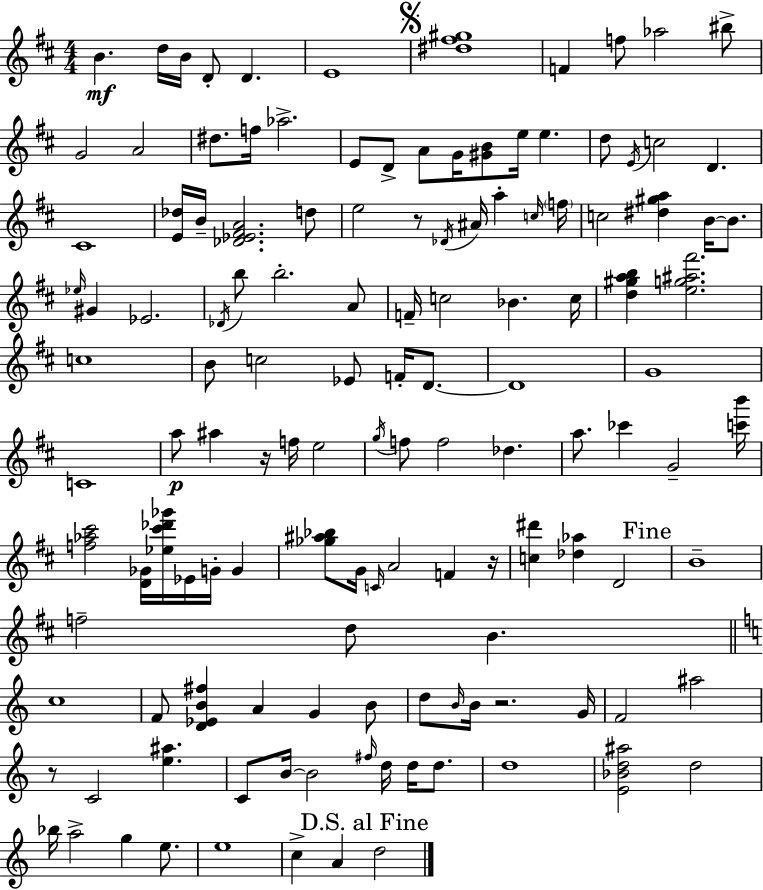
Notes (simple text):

B4/q. D5/s B4/s D4/e D4/q. E4/w [D#5,F#5,G#5]/w F4/q F5/e Ab5/h B#5/e G4/h A4/h D#5/e. F5/s Ab5/h. E4/e D4/e A4/e G4/s [G#4,B4]/e E5/s E5/q. D5/e {E4/s} C5/h D4/q. C#4/w [E4,Db5]/s B4/s [Db4,Eb4,F#4,A4]/h. D5/e E5/h R/e {Db4/s} A#4/s A5/q {C5/s} F5/s C5/h [D#5,G#5,A5]/q B4/s B4/e. {Eb5/s} G#4/q Eb4/h. {Db4/s} B5/e B5/h. A4/e F4/s C5/h Bb4/q. C5/s [D5,G#5,A5,B5]/q [E5,G5,A#5,F#6]/h. C5/w B4/e C5/h Eb4/e F4/s D4/e. D4/w G4/w C4/w A5/e A#5/q R/s F5/s E5/h {G5/s} F5/e F5/h Db5/q. A5/e. Cb6/q G4/h [C6,B6]/s [F5,Ab5,C#6]/h [D4,Gb4]/s [Eb5,C#6,Db6,Gb6]/s Eb4/s G4/s G4/q [Gb5,A#5,Bb5]/e G4/s {C4/s} A4/h F4/q R/s [C5,D#6]/q [Db5,Ab5]/q D4/h B4/w F5/h D5/e B4/q. C5/w F4/e [D4,Eb4,B4,F#5]/q A4/q G4/q B4/e D5/e {B4/s} B4/s R/h. G4/s F4/h A#5/h R/e C4/h [E5,A#5]/q. C4/e B4/s B4/h {F#5/s} D5/s D5/s D5/e. D5/w [E4,Bb4,D5,A#5]/h D5/h Bb5/s A5/h G5/q E5/e. E5/w C5/q A4/q D5/h